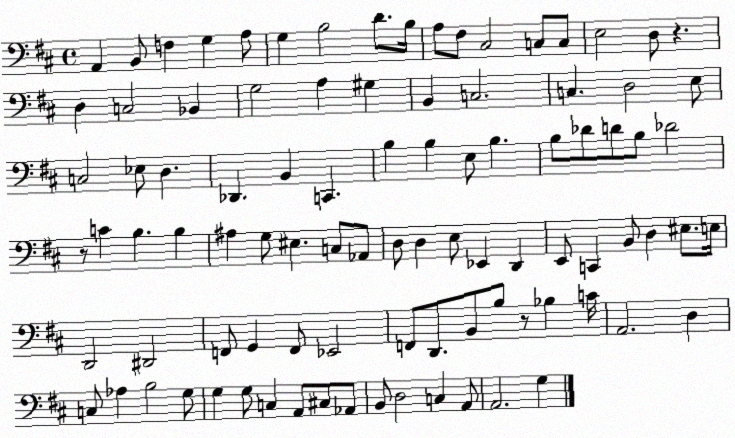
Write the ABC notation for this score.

X:1
T:
M:C
L:1/8
K:D clef=bass
A,,2 B,, =F,2 G,2 A, | G,2 B,4 D3/2 B,/2 | A, F, C,4 =C, =C, | E,4 D, z3 |
D,2 =C,4 _B,,2 | G,4 A,2 ^G,2 | B,,2 =C,6 | =C,3 D,4 E, |
=C,4 _E, D,3 | _D,,3 B,,2 =C,,3 | B,2 B,2 E, B,3 | B, _D =D B, _D4 |
z =C2 B,3 B,2 | ^A,2 G, ^E,3 =C, _A,, | D, D,2 E, _E,,2 D,,2 | E,, =C,,2 B,, D,2 ^E,3/2 =E,/2 |
D,,4 ^D,,4 | =F,, G,,2 =F,, _E,,4 | =F,, D,,3/2 B,, B, z _B,2 =C/2 | A,,6 D,2 |
=C, _A,2 B,4 G, | G,2 G, =C,2 A,, ^C, _A,, | B,, D,4 =C,2 A,, | A,,6 G,2 |]